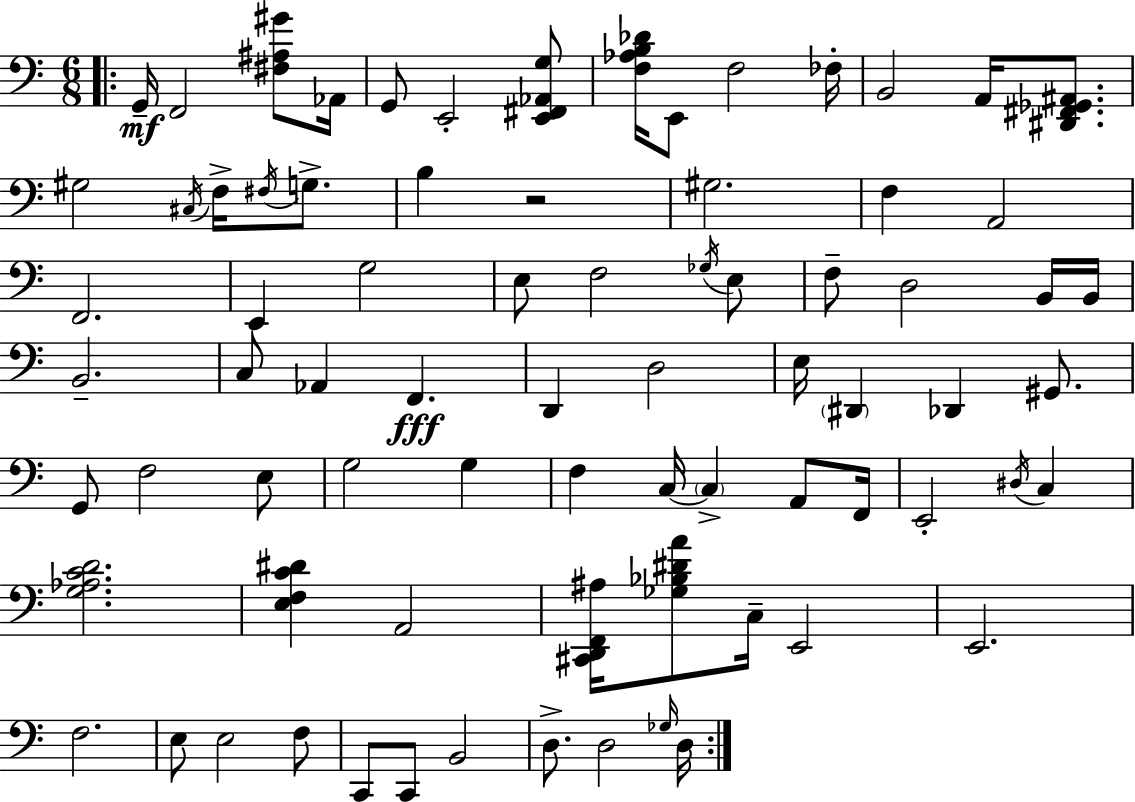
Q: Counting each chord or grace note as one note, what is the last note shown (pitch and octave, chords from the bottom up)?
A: D3